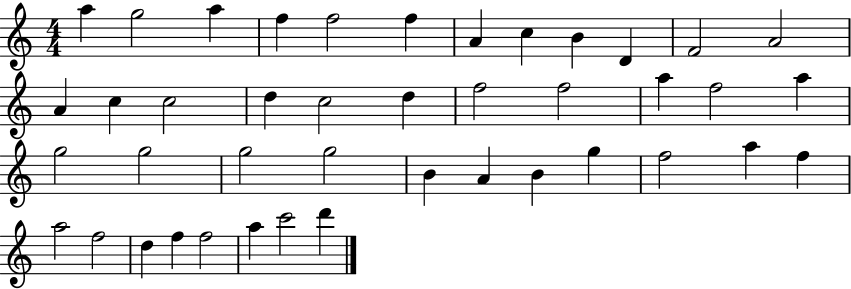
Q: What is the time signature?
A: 4/4